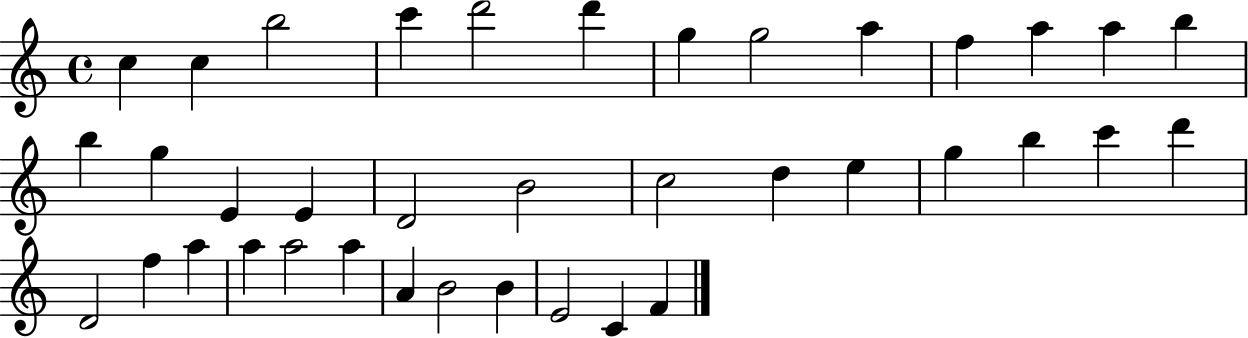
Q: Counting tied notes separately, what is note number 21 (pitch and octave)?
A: D5